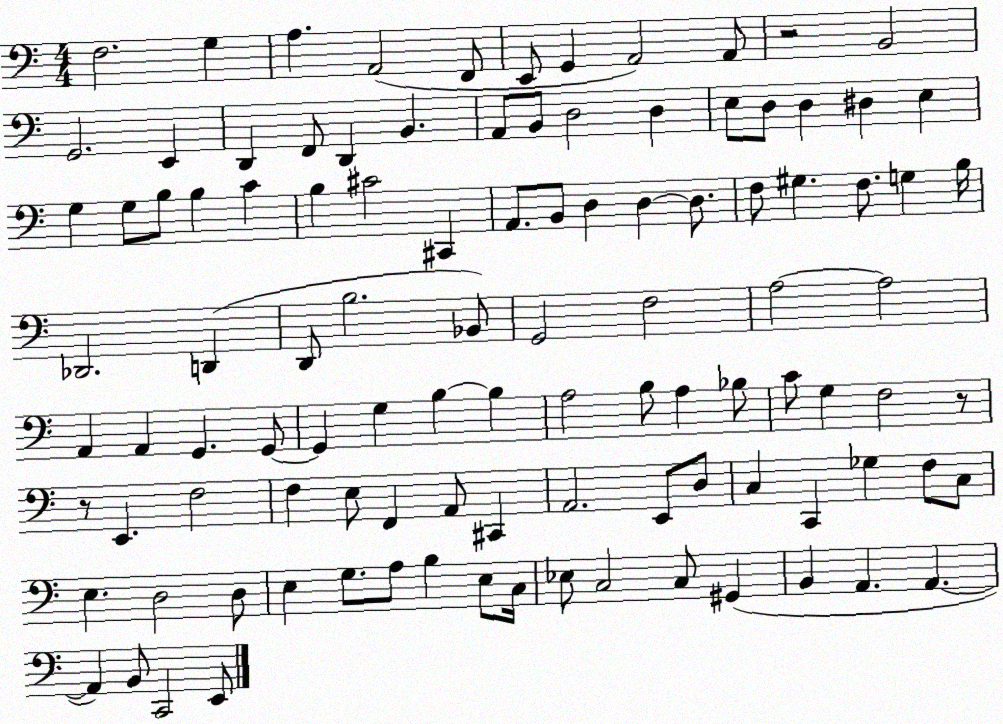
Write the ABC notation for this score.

X:1
T:
M:4/4
L:1/8
K:C clef=bass
F,6 G,2 | A,3 (A,,4 F,, | E,, G,,2 A,,4) A,, | z4 B,,4 |
G,,6 E,,2 | D,,2 F,, D,,2 B,,3 | A,, B,, D,4 D,2 | E, D, D,2 ^D,2 E,2 |
G,2 G, B, B,2 C2 | B,2 ^C4 ^C,,2 | A,,3/2 B,, D,2 D,2- D,3/2 | F, ^G,3 F,3/2 =G,2 B,/2 |
_D,,6 (=D,,2 | D,, B,6 _B,,) | G,,4 F,4 | A,4- A,4 |
A,,2 A,,2 G,,3 G,,- | G,,2 G,2 B,2- B,2 | A,4 B, A,2 _B, | C G,2 F,4 z |
z E,,3 F,4 | F,2 E, F,,2 A,, ^C,,2 | A,,6 E,, D, | C,2 C,,2 _G,2 F, C, |
E,3 D,4 D, | E,2 G,3/2 A, B,2 E, C,/2 | _E, C,4 C, (^G,,2 | B,,2 A,,3 A,,3- |
A,,2) B,, C,,4 E,, |]